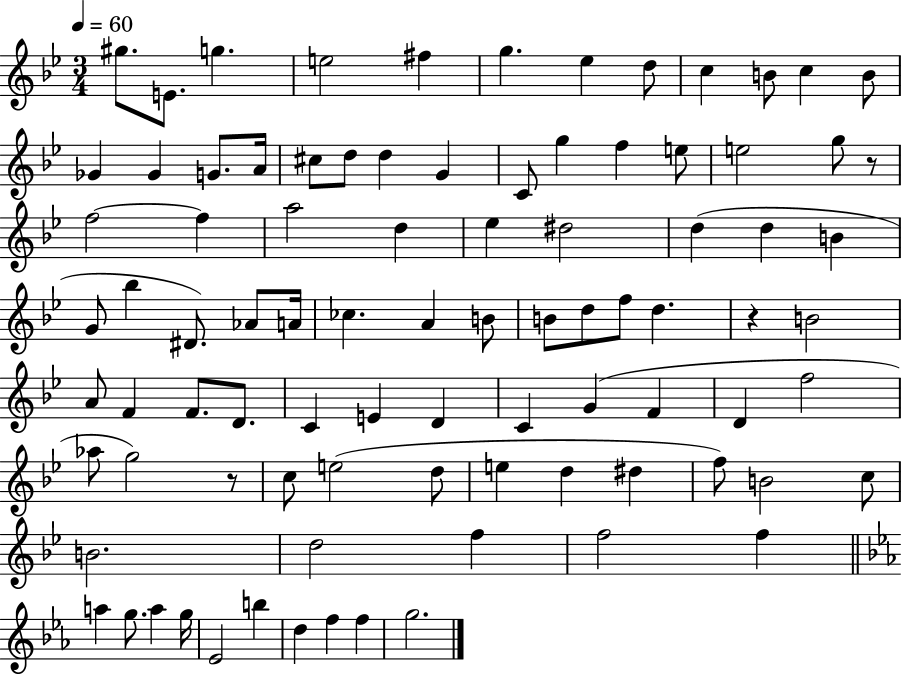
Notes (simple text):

G#5/e. E4/e. G5/q. E5/h F#5/q G5/q. Eb5/q D5/e C5/q B4/e C5/q B4/e Gb4/q Gb4/q G4/e. A4/s C#5/e D5/e D5/q G4/q C4/e G5/q F5/q E5/e E5/h G5/e R/e F5/h F5/q A5/h D5/q Eb5/q D#5/h D5/q D5/q B4/q G4/e Bb5/q D#4/e. Ab4/e A4/s Cb5/q. A4/q B4/e B4/e D5/e F5/e D5/q. R/q B4/h A4/e F4/q F4/e. D4/e. C4/q E4/q D4/q C4/q G4/q F4/q D4/q F5/h Ab5/e G5/h R/e C5/e E5/h D5/e E5/q D5/q D#5/q F5/e B4/h C5/e B4/h. D5/h F5/q F5/h F5/q A5/q G5/e. A5/q G5/s Eb4/h B5/q D5/q F5/q F5/q G5/h.